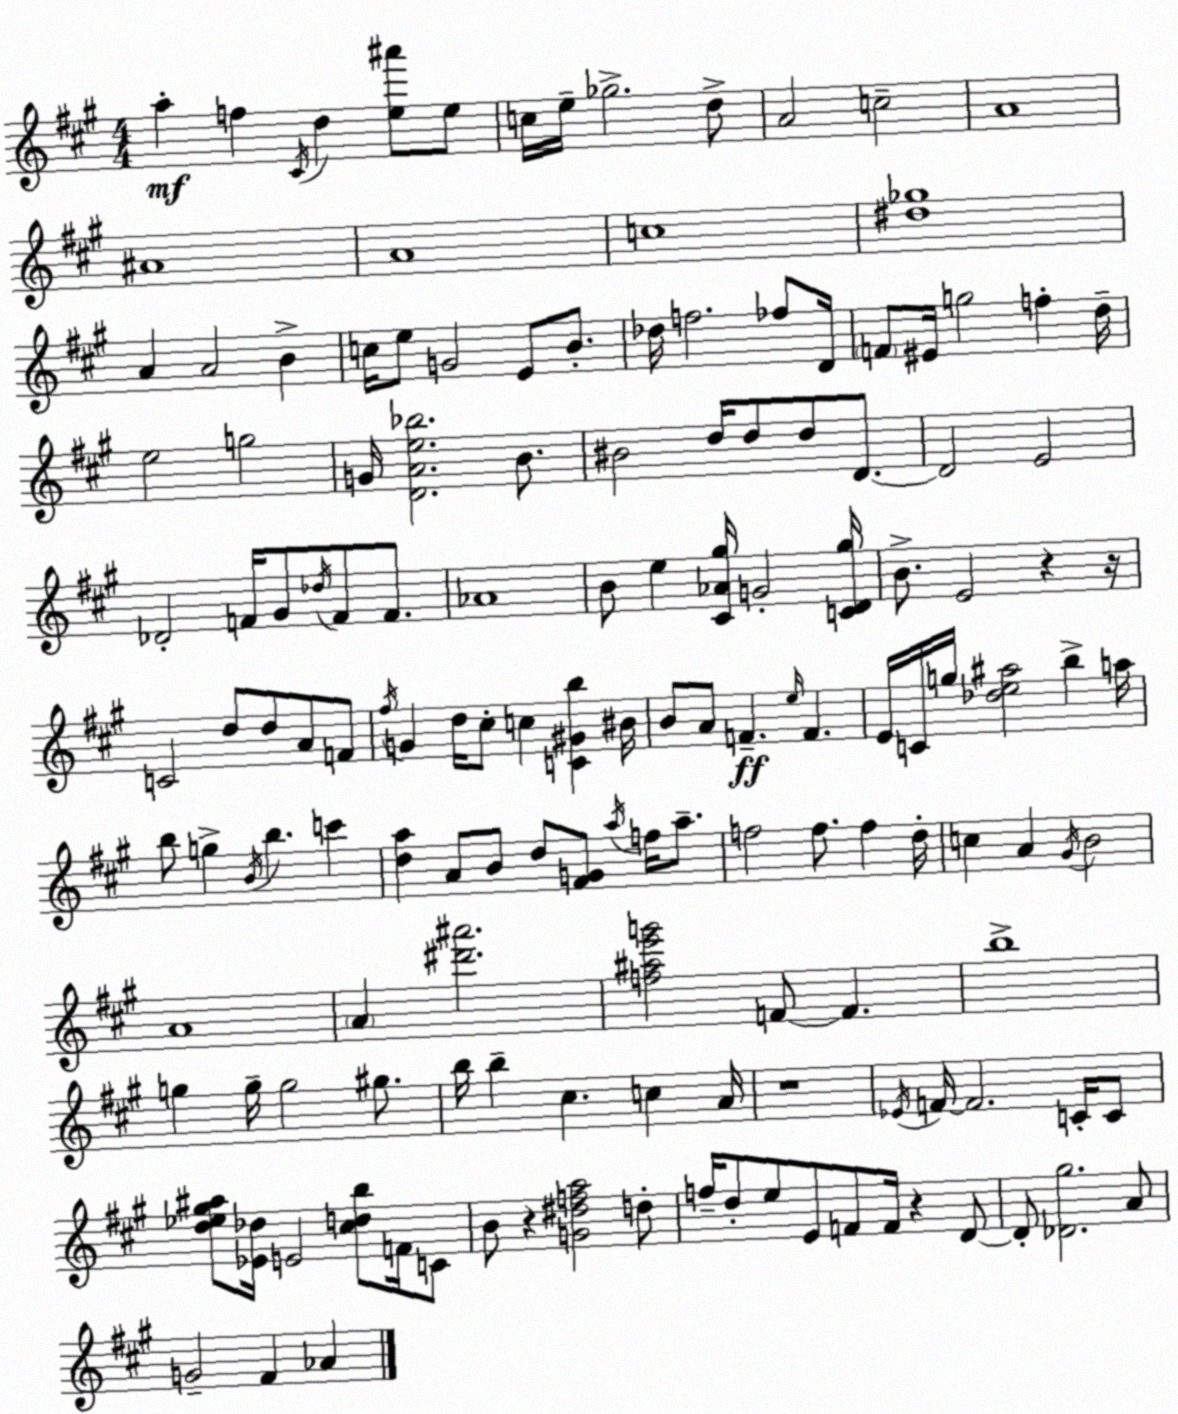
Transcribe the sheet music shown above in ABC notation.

X:1
T:
M:4/4
L:1/8
K:A
!mf!.a2 =f2 {/C/2} d2 [e^a'] e | =c/2 !tenuto!e/2 !accent!_g6 !accent!d | A4 !tenuto!=c4 | A8 |
^A8 | A8 | =c8 | [^d_g]8 |
A2 A4 !accent!B2 | =c/2 e =G4 E .B3/2 | _d/2 =f6 _f =D/2 | =F ^E/2 =g4 .=f2 !tenuto!d/2 |
e4 =g4 | =G/2 [DAe_b]6 =B3/2 | ^B4 d/2 d d D3/2- | D4 E4 |
._D4 =F/2 G {/_d/2} =F =F3/2 | _A8 | B e2 [C_Ag]/2 .=G4 [=CD^g]/2 | !accent!B3/2 E4 z2 z/2 |
=C4 d d A =F | {/f/2} =G2 d/2 .c =c2 [=C^Gb]2 ^B/2 | B A !ff!!tenuto!=F3 {e/2} =F3 | E/2 =C/2 =g/2 [_de^a]4 !accent!b2 =a/2 |
b !accent!=g2 {/B/2} b3 =c'2 | [da]2 A B d [F=G] {/a/2} =f/2 !tenuto!a3/2 | =f4 =f3/2 =f2 .d/2 | =c2 A2 {/G/2} B4 |
A8 | A2 [^d'^a']6 | [=f^ae'=g']4 =F- =F3 | !accent!b8 |
=g2 !tenuto!=g/2 =g4 ^g3/2 | b/2 !tenuto!b2 c3 =c2 A/2 | z8 | {/_E/2} =F/2- =F6 .=C/2 =C |
[d_eg^a] [_E_d]/2 =E4 [c=db] =F/2 =C | B z2 [=G^d=fa]4 .=d | !tenuto!=f/2 .d e E =F =F/2 z2 D- | .D [_Dg]6 A |
!tenuto!=G4 F2 _A2 |]